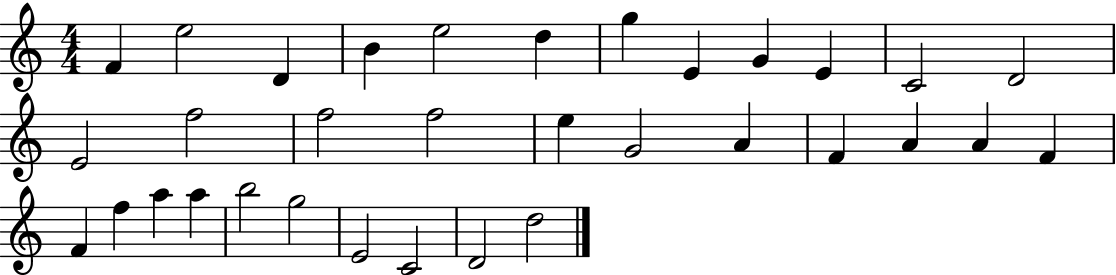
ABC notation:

X:1
T:
M:4/4
L:1/8
K:C
F2 e4 D2 | B2 e4 d2 | g2 E2 G2 E2 | C4 D4 |
E4 f4 | f4 f4 | e2 G4 A2 | F2 A2 A2 F2 |
F2 f2 a2 a2 | b4 g4 | E4 C4 | D4 d4 |]